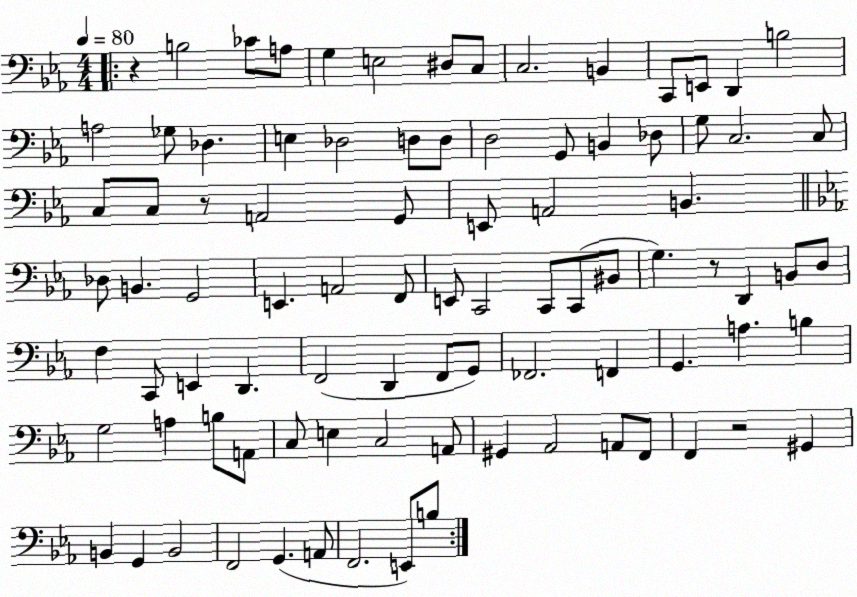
X:1
T:
M:4/4
L:1/8
Q:1/4=80
K:Eb clef=bass
|: z2 =B,4 _C =A, | G,2 =E,4 ^D, C, | C,6 =B,,2 | C,, =E,, D,,2 =B,4 |
=A,4 _G, _D,3 | =E,2 _D,4 =D, =D, | D,4 G,, =B,,2 _D, | G, C,6 C, |
C, C, z =A,,4 G,, | =E,, =A,,4 =B,,3 ||
K:Cm clef=bass
_D, =B,,3 G,,4 | =E,,3 =A,,4 F,, | =E,, C,,4 C,, (C,, ^B,, | G,3) z D,,2 =B,, D, |
F,2 C,, =E,,2 D,,3 | (F,,4 D,,2 F,, G,,) | _F,,6 =F,,2 | G,,3 =A,3 =B,2 |
G,4 =A,2 =B, =A,, | C, =E,2 C,4 =A,, | ^G,,2 A,,4 =A,, F,, | F,,2 z4 ^G,,2 |
=B,,2 G,,2 =B,,4 | F,,4 (G,,3 =A,, | F,,6 =E,,) =B, :|